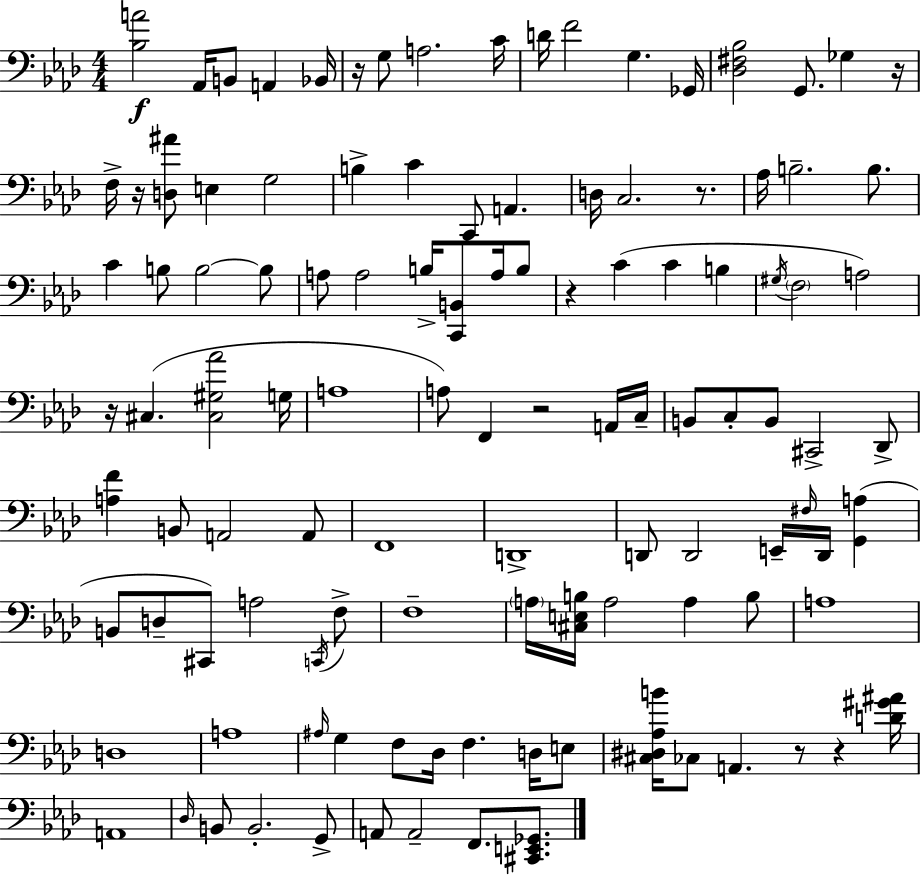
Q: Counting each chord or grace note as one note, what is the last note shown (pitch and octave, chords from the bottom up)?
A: [C#2,E2,Gb2]